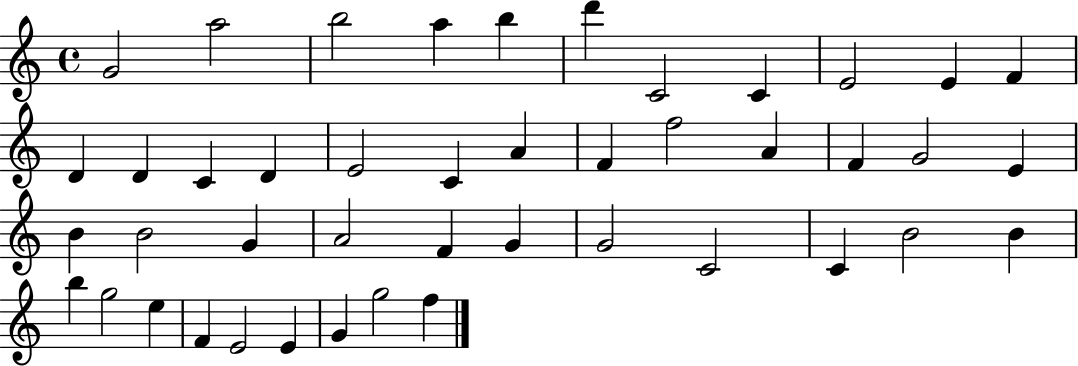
{
  \clef treble
  \time 4/4
  \defaultTimeSignature
  \key c \major
  g'2 a''2 | b''2 a''4 b''4 | d'''4 c'2 c'4 | e'2 e'4 f'4 | \break d'4 d'4 c'4 d'4 | e'2 c'4 a'4 | f'4 f''2 a'4 | f'4 g'2 e'4 | \break b'4 b'2 g'4 | a'2 f'4 g'4 | g'2 c'2 | c'4 b'2 b'4 | \break b''4 g''2 e''4 | f'4 e'2 e'4 | g'4 g''2 f''4 | \bar "|."
}